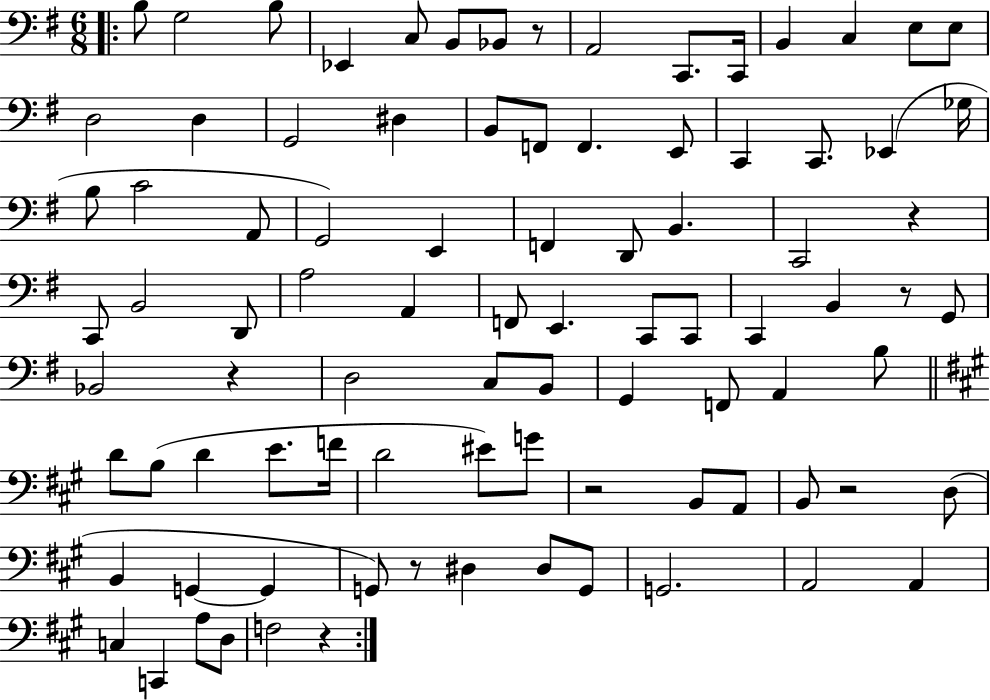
{
  \clef bass
  \numericTimeSignature
  \time 6/8
  \key g \major
  \repeat volta 2 { \bar ".|:" b8 g2 b8 | ees,4 c8 b,8 bes,8 r8 | a,2 c,8. c,16 | b,4 c4 e8 e8 | \break d2 d4 | g,2 dis4 | b,8 f,8 f,4. e,8 | c,4 c,8. ees,4( ges16 | \break b8 c'2 a,8 | g,2) e,4 | f,4 d,8 b,4. | c,2 r4 | \break c,8 b,2 d,8 | a2 a,4 | f,8 e,4. c,8 c,8 | c,4 b,4 r8 g,8 | \break bes,2 r4 | d2 c8 b,8 | g,4 f,8 a,4 b8 | \bar "||" \break \key a \major d'8 b8( d'4 e'8. f'16 | d'2 eis'8) g'8 | r2 b,8 a,8 | b,8 r2 d8( | \break b,4 g,4~ g,4 | g,8) r8 dis4 dis8 g,8 | g,2. | a,2 a,4 | \break c4 c,4 a8 d8 | f2 r4 | }
}